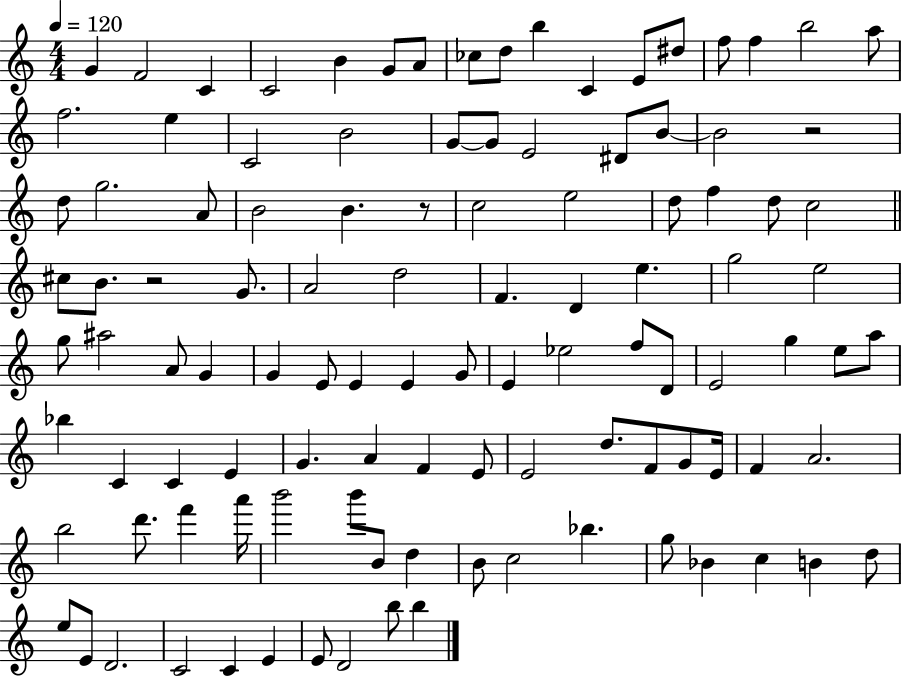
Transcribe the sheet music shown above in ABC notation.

X:1
T:
M:4/4
L:1/8
Q:1/4=120
K:C
G2 F4 C2 | C4 B2 G A | _c d b2 =C2 E ^d | f f2 b4 a |
f6 e2 | C4 B4 | G- G E4 ^D B- | B4 z4 |
d g6 A | B4 B3 z | c4 e4 | d f2 d c4 ||
K:C
^c B3/2 z4 G3/2 | A4 d4 | F3 D2 e3 | g4 e4 |
g ^a4 =A G2 | G2 E E2 E2 G | E2 _e4 f D | E4 g2 e a |
_b2 C2 C2 E2 | G3 A2 F2 E | E4 d3/2 F G E/2 | F2 A6 |
b4 d'3/2 f'2 a'/2 | b'4 b' B d2 | B c4 _b3 | g _B2 c2 =B2 d |
e E D6 | C4 C2 E2 | E D4 b b2 |]